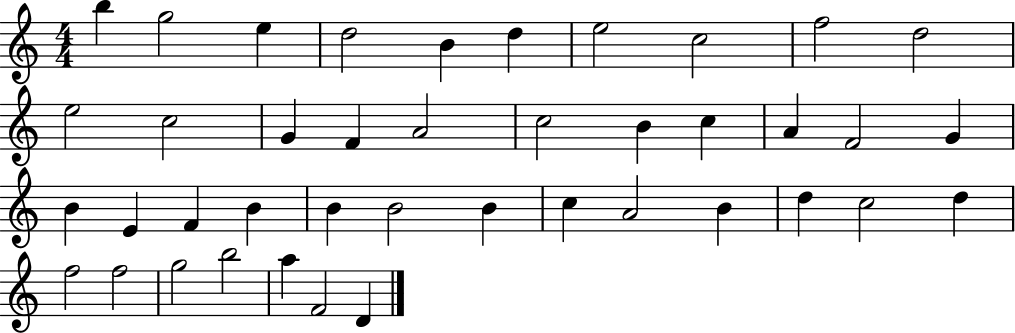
B5/q G5/h E5/q D5/h B4/q D5/q E5/h C5/h F5/h D5/h E5/h C5/h G4/q F4/q A4/h C5/h B4/q C5/q A4/q F4/h G4/q B4/q E4/q F4/q B4/q B4/q B4/h B4/q C5/q A4/h B4/q D5/q C5/h D5/q F5/h F5/h G5/h B5/h A5/q F4/h D4/q